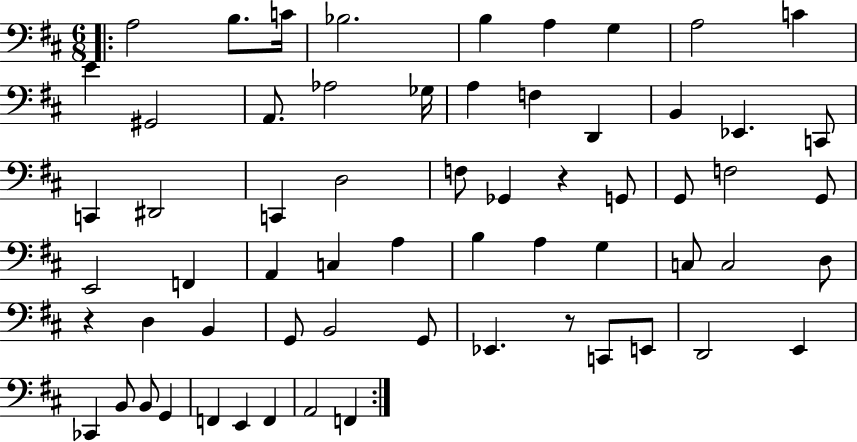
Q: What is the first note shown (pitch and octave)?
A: A3